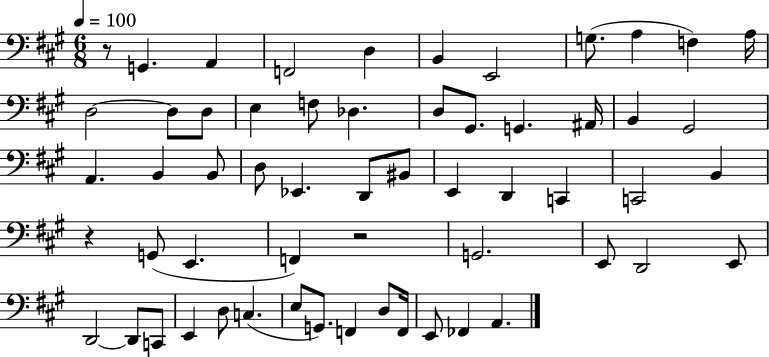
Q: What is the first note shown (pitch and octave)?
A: G2